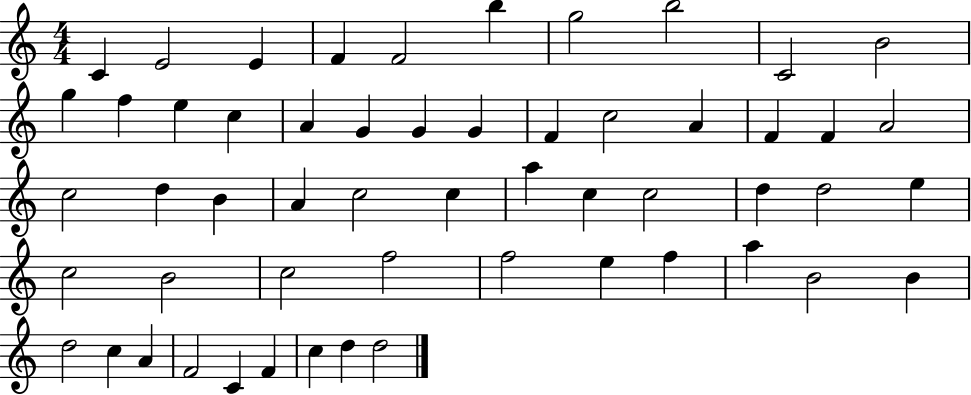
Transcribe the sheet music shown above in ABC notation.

X:1
T:
M:4/4
L:1/8
K:C
C2 E4 E2 | F2 F4 b2 | g4 b4 | C4 B4 |
g2 f2 e2 c2 | A2 G2 G2 G2 | F2 c4 A2 | F2 F2 A4 |
c4 d2 B2 | A2 c4 c2 | a2 c2 c4 | d2 d4 e2 |
c4 B4 | c4 f4 | f4 e2 f2 | a2 B4 B2 |
d4 c2 A2 | F4 C2 F2 | c2 d2 d4 |]